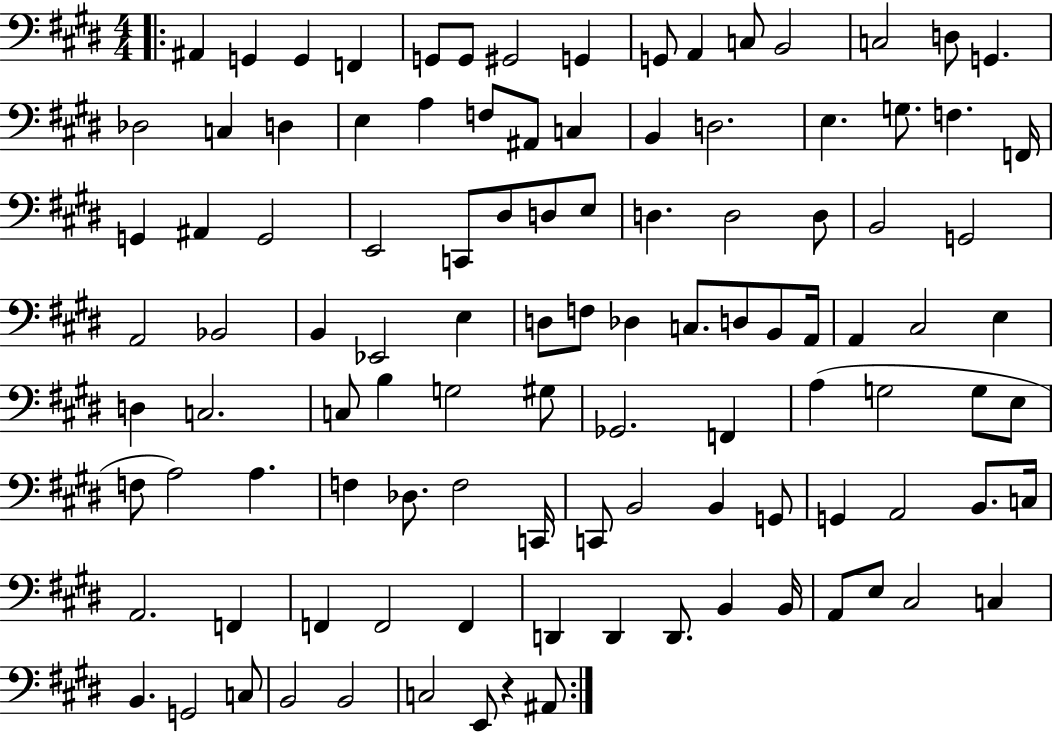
A#2/q G2/q G2/q F2/q G2/e G2/e G#2/h G2/q G2/e A2/q C3/e B2/h C3/h D3/e G2/q. Db3/h C3/q D3/q E3/q A3/q F3/e A#2/e C3/q B2/q D3/h. E3/q. G3/e. F3/q. F2/s G2/q A#2/q G2/h E2/h C2/e D#3/e D3/e E3/e D3/q. D3/h D3/e B2/h G2/h A2/h Bb2/h B2/q Eb2/h E3/q D3/e F3/e Db3/q C3/e. D3/e B2/e A2/s A2/q C#3/h E3/q D3/q C3/h. C3/e B3/q G3/h G#3/e Gb2/h. F2/q A3/q G3/h G3/e E3/e F3/e A3/h A3/q. F3/q Db3/e. F3/h C2/s C2/e B2/h B2/q G2/e G2/q A2/h B2/e. C3/s A2/h. F2/q F2/q F2/h F2/q D2/q D2/q D2/e. B2/q B2/s A2/e E3/e C#3/h C3/q B2/q. G2/h C3/e B2/h B2/h C3/h E2/e R/q A#2/e